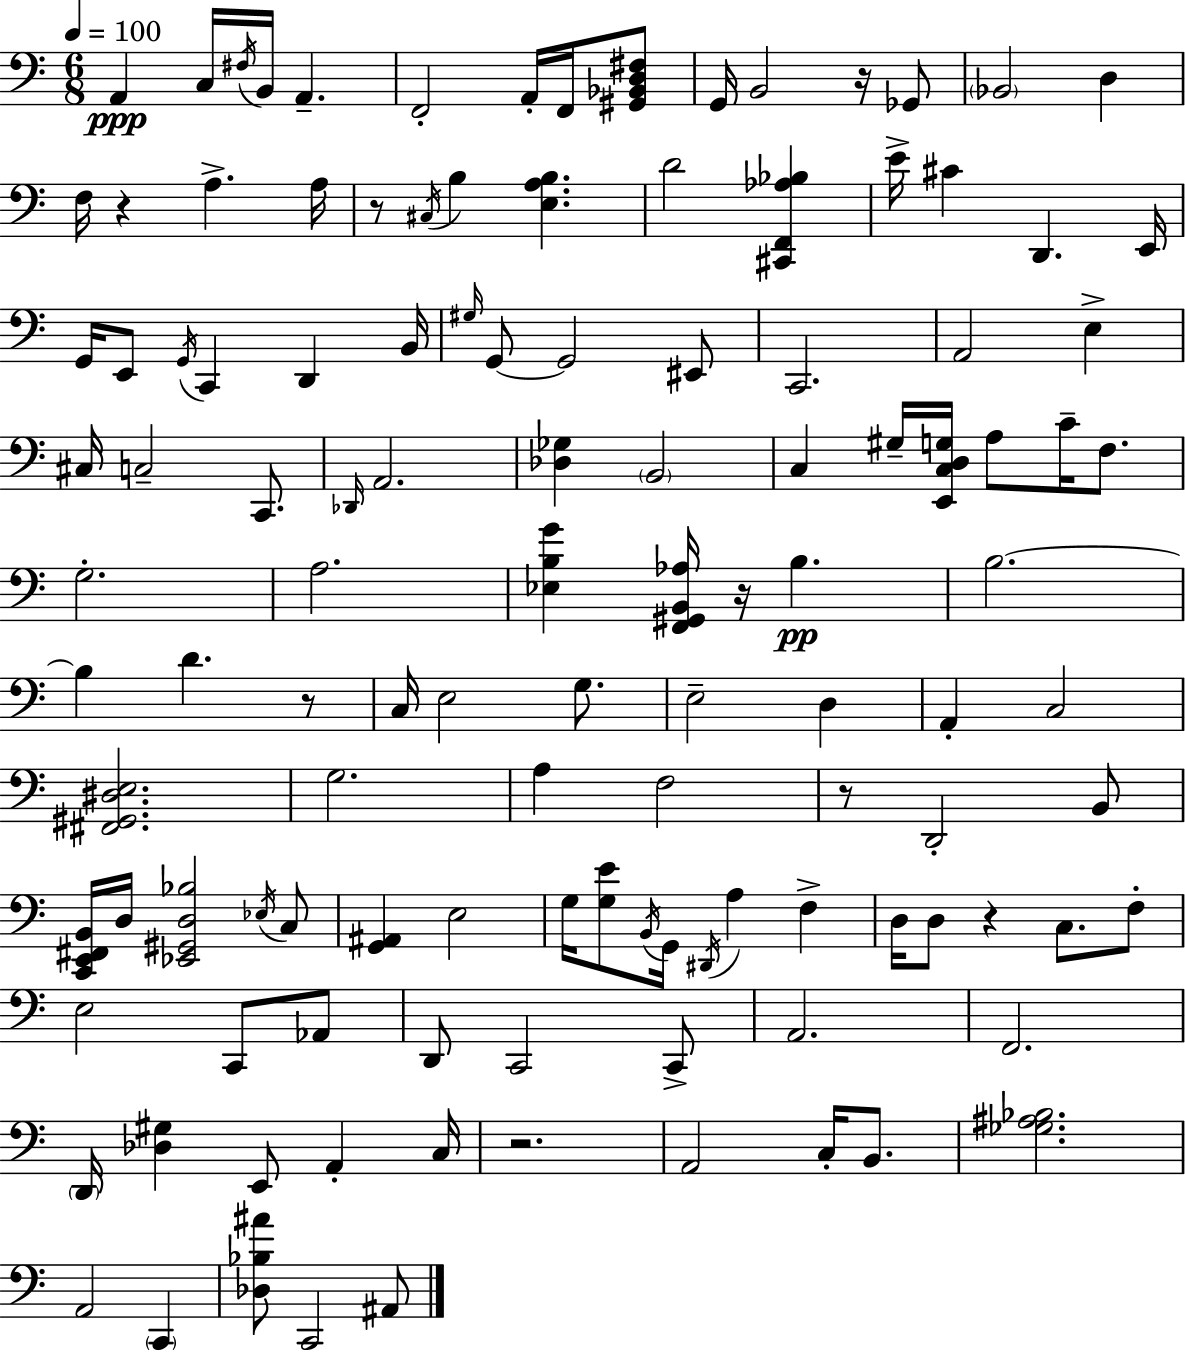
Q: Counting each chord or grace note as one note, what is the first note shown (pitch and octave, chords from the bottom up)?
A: A2